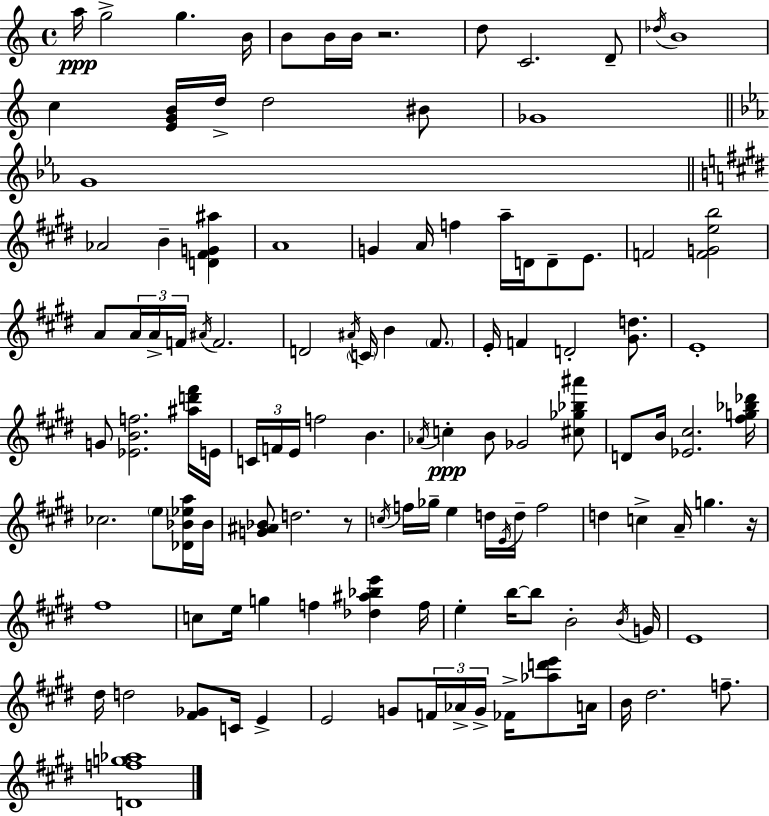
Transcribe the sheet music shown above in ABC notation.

X:1
T:
M:C
L:1/8
K:C
!ppp!a/2 !accent!g4 g3 B/2 | B B/2 B/2 z6 | d C6 !tenuto!D | {/_d/2} B8 |
c2 [EGB]/2 !accent!d/2 d4 ^B | _G8 ||
K:Eb
G8 ||
K:E
_A4 !tenuto!B2 [=DF=G^a]2 | A8 | =G2 A/2 =f2 !tenuto!a/2 =D/2 !tenuto!=D E3/2 | =F4 [=F=Geb]4 |
A (3A/2 !accent!A/2 =F/2 {/^A/2} =F6 | =D4 {/^A/2} =C/2 B2 F3/2 | .E/2 =F2 .=D4 [G=d]3/2 | .E8 |
=G [_EB=f]6 [^a=d'^f']/2 =E/2 | (3=C/2 =F/2 E/2 =f4 B3 | {/_A/2} !ppp!.=c2 B _G4 [^c_g_b^a'] | =D B/2 [_Ec]6 [f=g_b_d']/2 |
_c6 e [_D_B_ea]/2 _B/2 | [=G^A_B] =d6 z | {/=c/2} =f/2 !tenuto!_g/2 e2 =d/2 {/E/2} !tenuto!=d/2 =f4 | =d2 !accent!=c2 !tenuto!A/2 =g3 z/2 |
f8 | =c e/2 =g2 =f2 [_d^a_be']2 =f/2 | .e2 b/2- b .B4 {/B/2} =G/2 | E8 |
d/2 =d4 [F_G] =C/2 !accent!E2 | E4 =G (3=F/2 !accent!_A/2 !accent!=G/2 !accent!_F/2 [_a=d'e'] =A/2 | B/2 d6 !tenuto!=f3/2 | [=D=f=g_a]8 |]